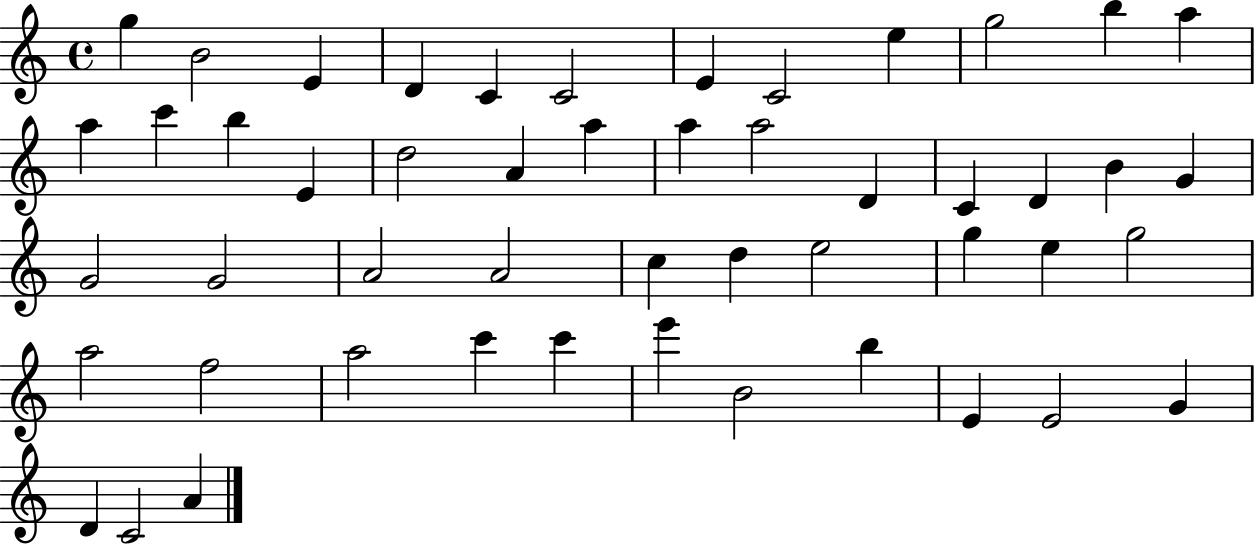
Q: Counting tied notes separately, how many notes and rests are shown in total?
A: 50